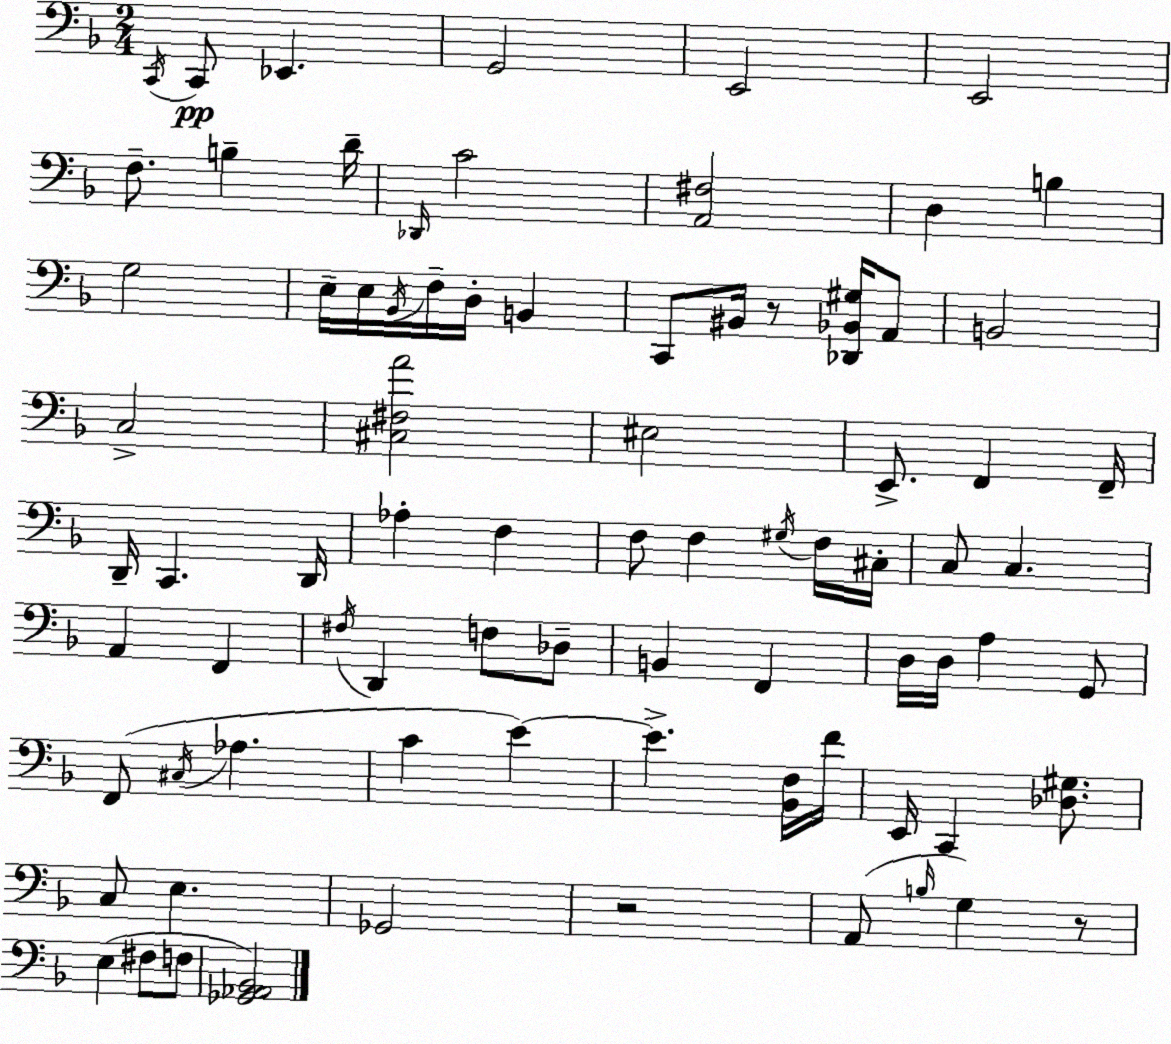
X:1
T:
M:2/4
L:1/8
K:Dm clef=bass
{/C,,/2} !pp!C,, _E,,3 | G,,4 | E,,4 | E,,4 |
!tenuto!F,3/2 !tenuto!=B,2 !tenuto!D/2 | {_D,,/2} C4 | [A,,^F,]4 | D,2 =B,2 |
G,4 | !tenuto!E,/2 E,/2 {/B,,/2} !tenuto!F,/2 .D,/2 =B,,2 | C,, ^B,,/2 z [_D,,_B,,^G,]/2 A,, | =B,,4 |
!accent!C,4 | [^C,^F,A]4 | ^E,4 | !accent!E,,3/2 F,,2 !tenuto!F,,/2 |
!tenuto!D,,/2 C,,3 D,,/2 | ._A,2 F,2 | F, F,2 {/^G,/2} F,/2 .^C,/2 | C, C,3 |
A,,2 F,,2 | {/^F,/2} D,,2 =F, !tenuto!_D, | =B,,2 F,,2 | D,/2 D,/2 A,2 G,, |
(F,, {/^C,/2} _A,3 | C2 E2-) | !accent!E3 [B,,F,]/2 F/2 | E,,/2 C,,2 [_D,^G,]3/2 |
C, E,3 | _G,,4 | z4 | (A,, {=B,/2} G,2) z |
(E,2 ^F, =F, | [_G,,_A,,B,,]4) |]